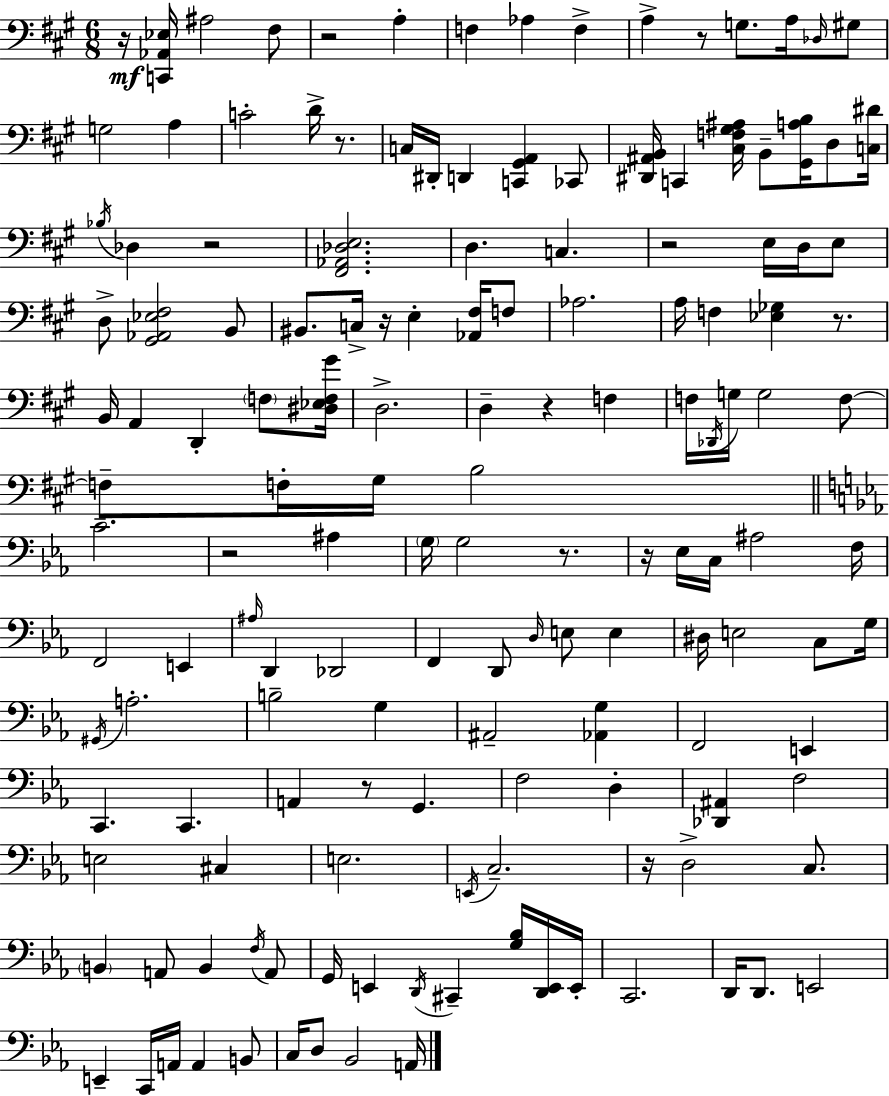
X:1
T:
M:6/8
L:1/8
K:A clef=bass
!mf!z/2 [=C,,_A,,_E,]/2 ^A,4 F, | z4 .A,2 | =F,2 _A,2 !accent!=F,2 | !accent!A,2 z =G,3/2 A,/2 {_D,/2} ^G, |
=G,4 A,2 | .=C4 !accent!D/2 z3/2 | =C,/2 .^D,,/2 =D,,2 [=C,,G,,A,,]2 _C,, | [^D,,^A,,B,,]/2 =C,,2 [^C,=F,G,^A,]/2 !tenuto!B,, [G,,=A,B,]/2 =D, [=C,^D]/2 |
{/_B,/2} _D,2 z4 | [F,,_A,,_D,E,]6 | D,3 =C,3 | z4 E,/2 D,/2 E, |
!accent!D, [G,,_A,,_E,F,]4 B,, | ^B,,3/2 !accent!=C,/2 z/2 .E,2 [_A,,F,]/2 =F, | _A,6 | A,/2 =F,2 [_E,_G,]2 z3/2 |
B,,/2 A,,2 .D,,2 =F, [^D,_E,=F,G]/2 | !accent!D,6 | !tenuto!D,2 z2 =F,2 | =F,/2 {/_D,,/2} =G,/2 =G,4 =F,- |
!tenuto!=F, .=F,/2 G,/2 B,4 ||
K:Eb clef=bass
!tenuto!C6 | z4 ^A,2 | G,/2 G,4 z3/2 | z/2 E,/2 C,/2 ^A,4 F,/2 |
F,,4 =E,,2 | {^A,/2} D,,2 _D,,4 | F,,2 D,, {D,/2} =E, =E,2 | ^D,/2 =E,4 C, G,/2 |
{/^G,,/2} .=A,6 | !tenuto!=B,4 G,2 | !tenuto!^A,,4 [_A,,G,]2 | F,,4 =E,,2 |
C,,3 C,,3 | =A,,2 z G,,3 | F,4 .D,2 | [_D,,^A,,]2 F,4 |
=E,4 ^C,2 | =E,6 | {/=E,,/2} !tenuto!C,6 | z/2 !accent!D,4 C,3/2 |
=B,,2 =A,, =B,,2 {/F,/2} =A,, | G,,/2 =E,,2 {/D,,/2} !tenuto!^C,,2 [G,B,]/2 [D,,=E,,]/2 .=E,,/2 | C,,6 | D,,/2 D,,3/2 =E,,4 |
!tenuto!=E,,2 C,,/2 =A,,/2 =A,,2 =B,, | C,/2 D, B,,4 =A,,/2 |]